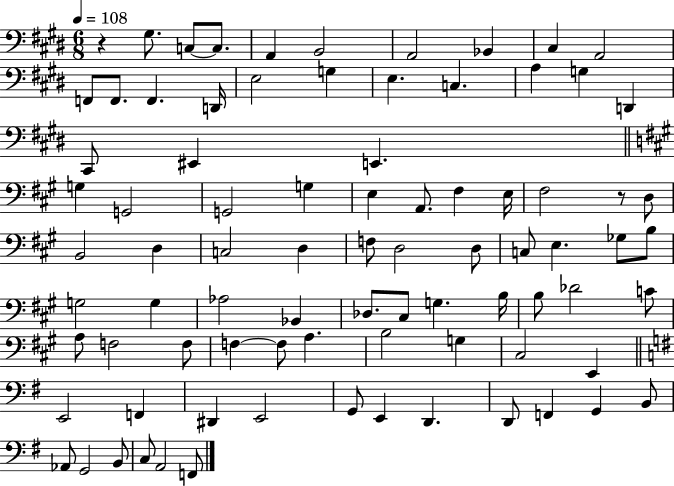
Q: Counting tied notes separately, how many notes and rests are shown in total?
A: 84